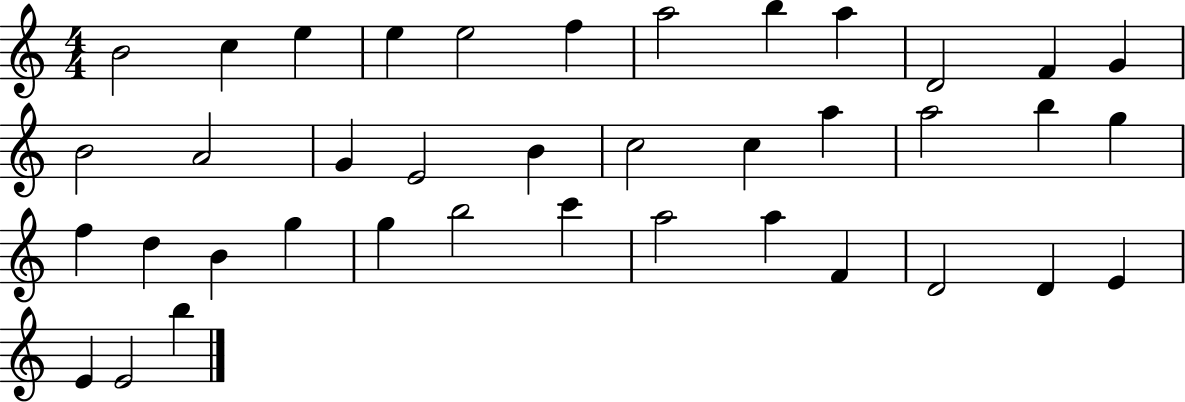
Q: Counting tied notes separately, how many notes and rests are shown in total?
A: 39